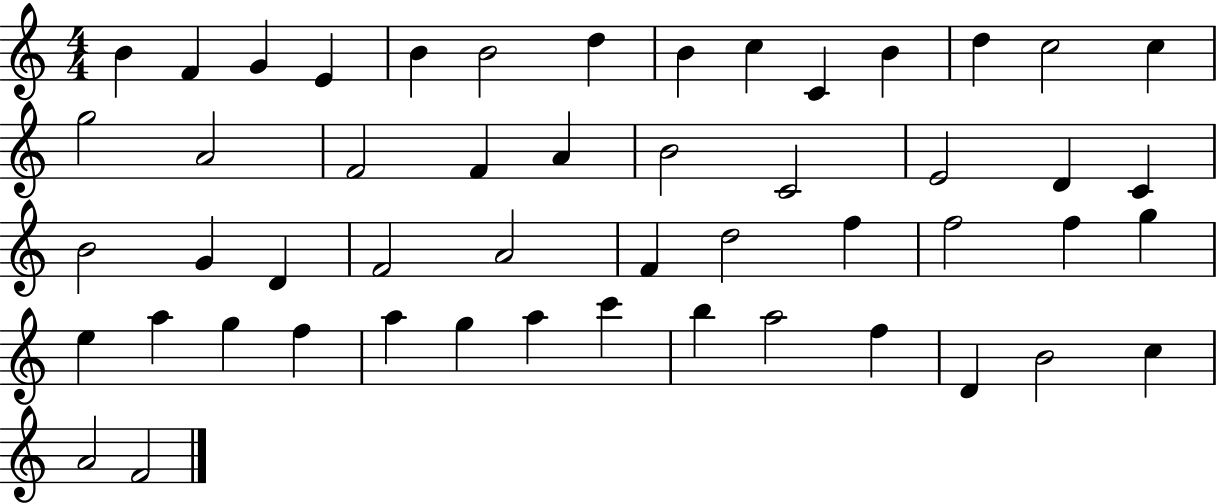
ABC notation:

X:1
T:
M:4/4
L:1/8
K:C
B2 F2 G2 E2 | B2 B4 d2 | B2 c2 C2 B2 | d2 c4 c2 |
g4 A4 | F4 F2 A2 | B4 C4 | E4 D2 C2 |
B4 G2 D2 | F4 A4 | F2 d4 f2 | f4 f2 g2 |
e2 a2 g2 f2 | a2 g2 a2 c'2 | b2 a4 f2 | D2 B4 c2 |
A4 F4 |]